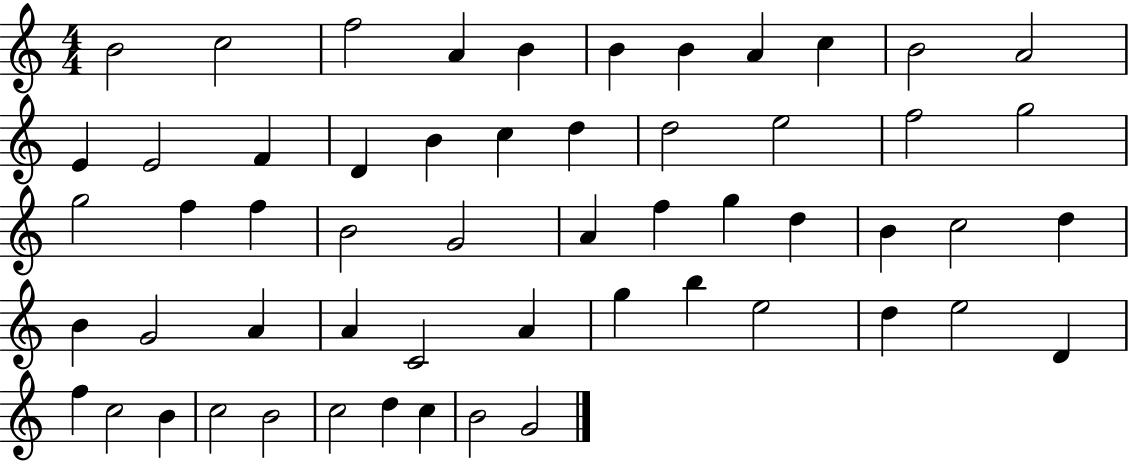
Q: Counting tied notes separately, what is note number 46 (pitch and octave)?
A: D4